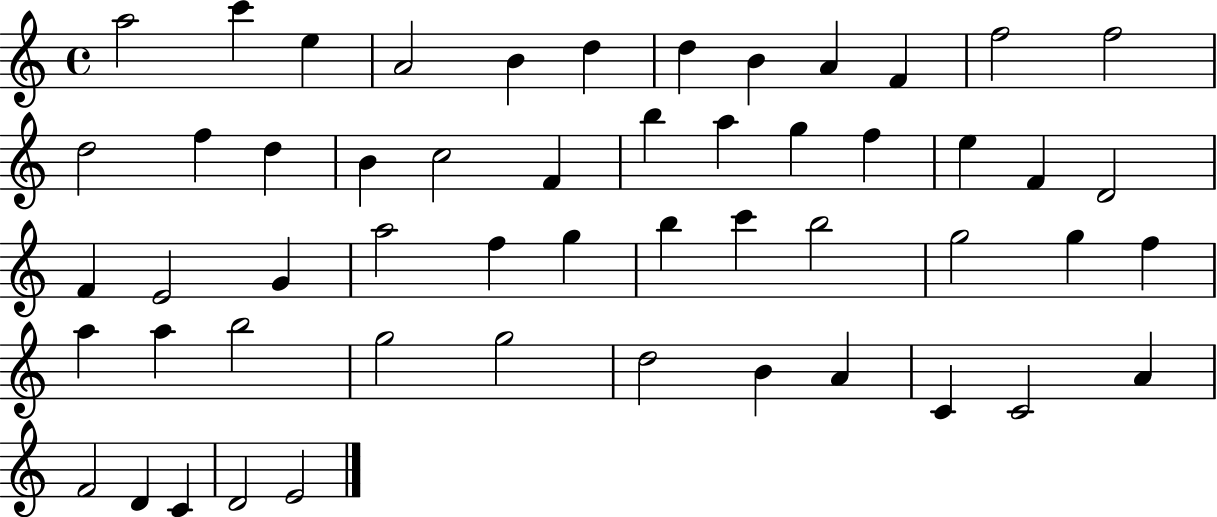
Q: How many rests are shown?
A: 0